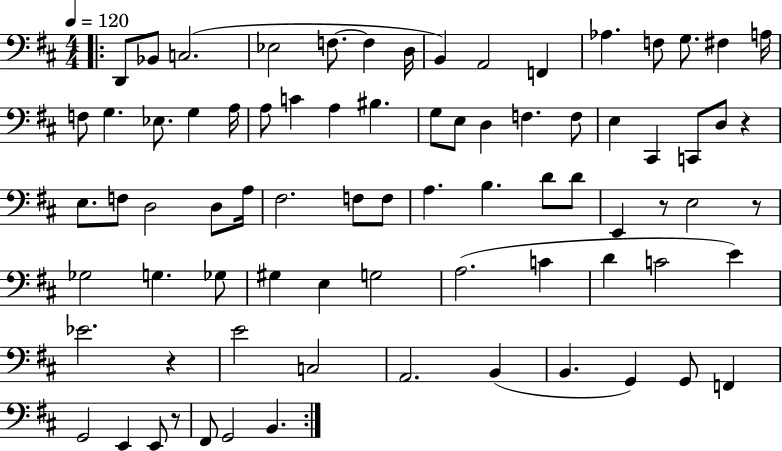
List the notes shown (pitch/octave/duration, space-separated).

D2/e Bb2/e C3/h. Eb3/h F3/e. F3/q D3/s B2/q A2/h F2/q Ab3/q. F3/e G3/e. F#3/q A3/s F3/e G3/q. Eb3/e. G3/q A3/s A3/e C4/q A3/q B#3/q. G3/e E3/e D3/q F3/q. F3/e E3/q C#2/q C2/e D3/e R/q E3/e. F3/e D3/h D3/e A3/s F#3/h. F3/e F3/e A3/q. B3/q. D4/e D4/e E2/q R/e E3/h R/e Gb3/h G3/q. Gb3/e G#3/q E3/q G3/h A3/h. C4/q D4/q C4/h E4/q Eb4/h. R/q E4/h C3/h A2/h. B2/q B2/q. G2/q G2/e F2/q G2/h E2/q E2/e R/e F#2/e G2/h B2/q.